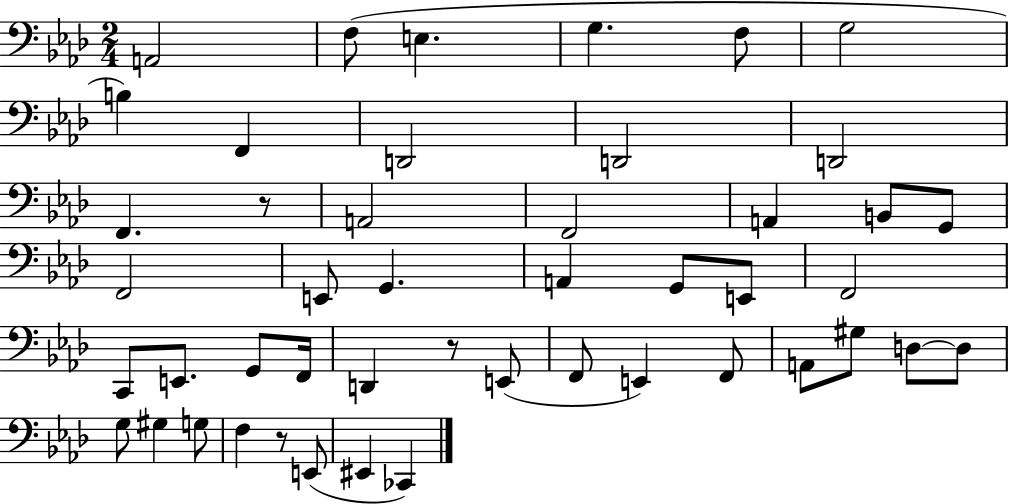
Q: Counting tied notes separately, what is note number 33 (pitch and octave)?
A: F2